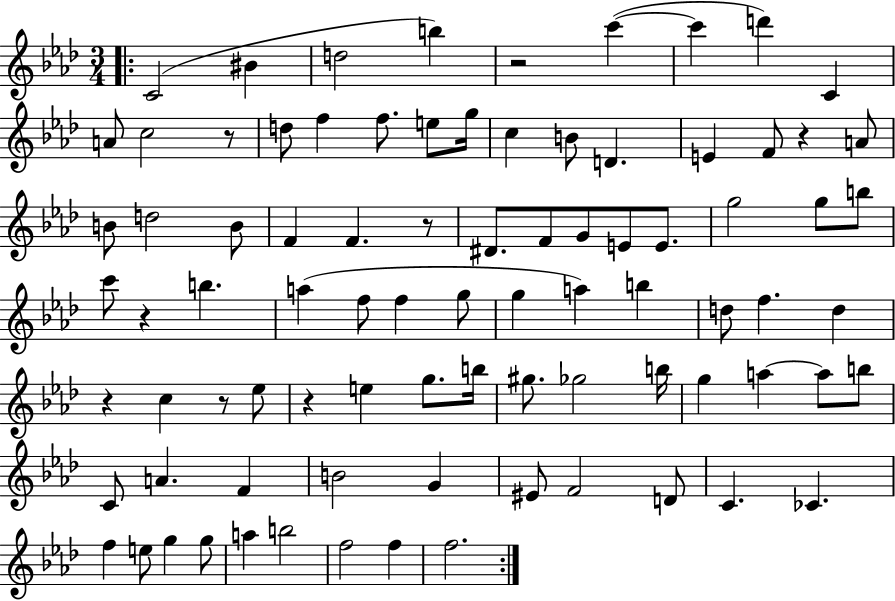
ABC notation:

X:1
T:
M:3/4
L:1/8
K:Ab
|: (C4 ^B2 | =d4 =b2) | z4 (c'2- | c'2 =d'2) C2 |
=A c4 z | =d f2 f3/2 =e g/2 | c2 =B =D3 | =E2 F z2 =A |
=B =d4 =B | F2 F3 z | ^D3/2 F G =E =E3/2 | g4 g =b |
c' z2 =b3 | (=a2 f f2 g | g2 =a2) =b2 | =d f3 =d2 |
z2 c2 z e | z2 =e2 g3/2 =b/2 | ^g3/2 _g4 =b/2 | g2 =a2- =a =b |
C =A3 F2 | =B4 G2 | ^E F4 =D | C3 _C3 |
f2 =e g2 g | =a2 =b4 | f4 f2 | f6 :|